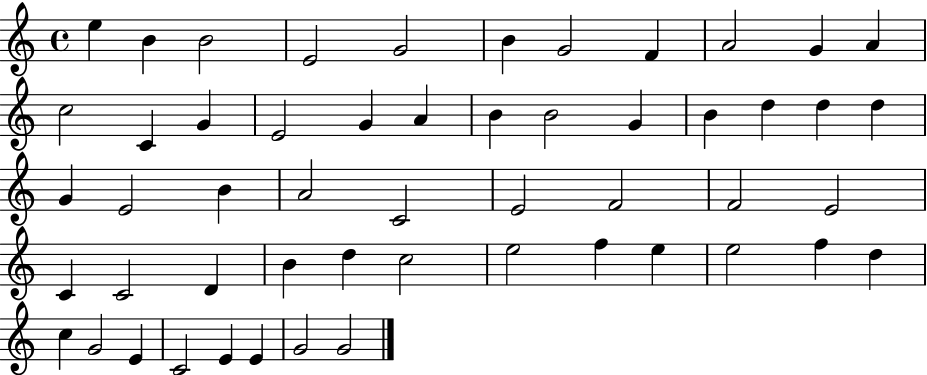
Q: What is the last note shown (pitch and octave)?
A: G4